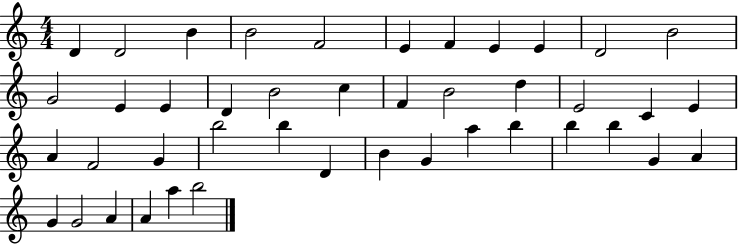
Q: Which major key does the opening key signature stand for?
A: C major